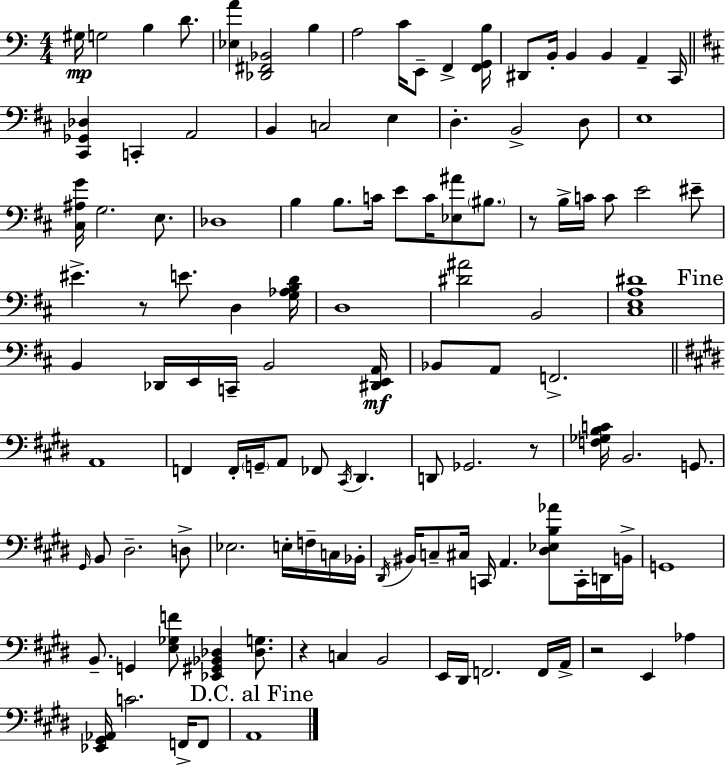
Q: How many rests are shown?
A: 5